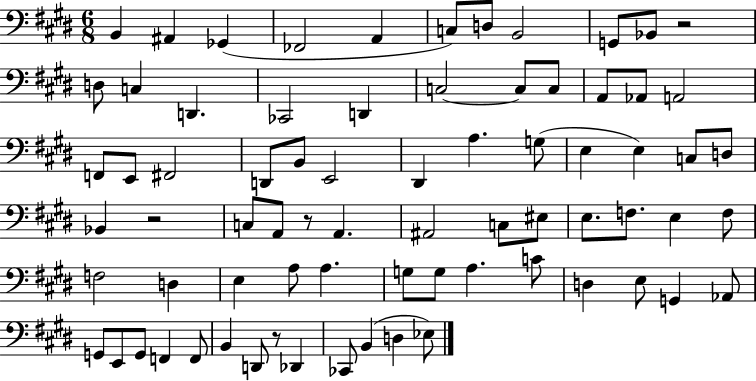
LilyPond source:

{
  \clef bass
  \numericTimeSignature
  \time 6/8
  \key e \major
  b,4 ais,4 ges,4( | fes,2 a,4 | c8) d8 b,2 | g,8 bes,8 r2 | \break d8 c4 d,4. | ces,2 d,4 | c2~ c8 c8 | a,8 aes,8 a,2 | \break f,8 e,8 fis,2 | d,8 b,8 e,2 | dis,4 a4. g8( | e4 e4) c8 d8 | \break bes,4 r2 | c8 a,8 r8 a,4. | ais,2 c8 eis8 | e8. f8. e4 f8 | \break f2 d4 | e4 a8 a4. | g8 g8 a4. c'8 | d4 e8 g,4 aes,8 | \break g,8 e,8 g,8 f,4 f,8 | b,4 d,8 r8 des,4 | ces,8 b,4( d4 ees8) | \bar "|."
}